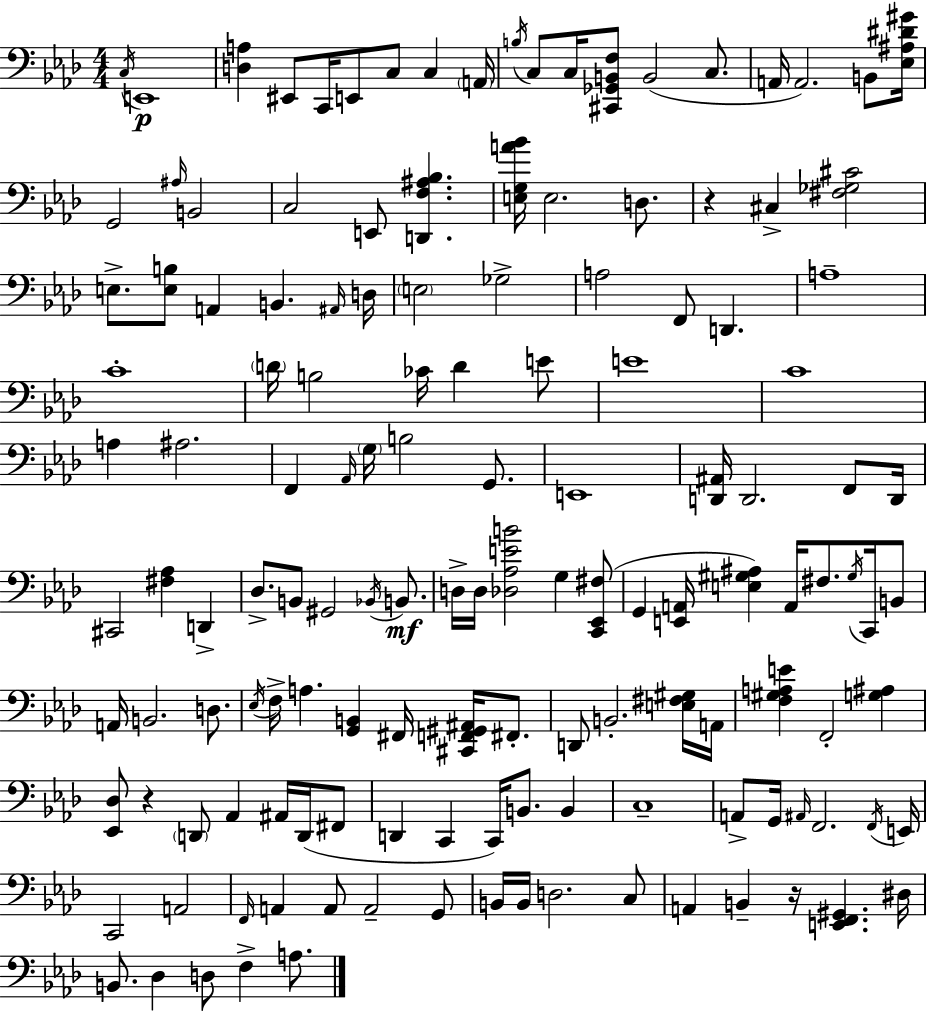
X:1
T:
M:4/4
L:1/8
K:Fm clef=bass
{/C,/2} !p!=E,,8 | [=D,=A,]2 ^E,, C,,/2 =E,, C, C,2 =A,,/2 | {/=B,/2} C, C,/2 [^C,,_G,,=B,,F,] (=B,,4 =C,3/2 | =A,,/2 =A,,6) =B,, [E,^A,^D^G]/2 |
G,,4 {^A,/2} =B,,4 | C,4 =E,, [=D,,F,^A,B,]3 | [=E,G,=AB]/2 =E,6 =D,3/2 | z2 !accent!^C,2 [^F,_G,^C]4 |
!accent!=E,3/2 [=E,=B,] =A,,2 =B,,3 {^A,,/2} =D,/2 | =E,4 !accent!_G,4 | =A,4 F,, =D,,3 | !tenuto!=A,8 |
.C8 | =D/2 =B,4 _C/2 =D2 =E | =E8 | C8 |
=A,2 ^A,6 | F,,2 {A,,/2} G,/2 =B,4 G,,3/2 | =E,,8 | [=D,,^A,,]/2 =D,,6 F,, =D,,/2 |
^C,,4 [^F,A,]2 !accent!=D,,2 | !accent!D,3/2 =B,, ^G,,4 {/_B,,/2} !mf!=B,,3/2 | !accent!=D,/2 =D,/2 [_D,A,=E=B]4 G,2 ([C,,_E,,^F,] | G,,2 [=E,,=A,,]/2 [=E,^G,^A,]2) =A,,/2 ^F,3/2 {/^G,/2} C,,/2 =B,, |
=A,,/2 =B,,6 =D,3/2 | {/E,/2} !accent!F,/2 =A,3 [G,,=B,,]2 ^F,,/2 [^C,,=F,,^G,,^A,,]/2 .^F,,3/2 | =D,, .=B,,6 [=E,^F,^G,]/2 =A,,/2 | [F,^G,=A,=E]2 .F,,4 [=G,^A,]2 |
[E,,D,] z2 =D,, A,,2 ^A,,/2 (=D,,/2 ^F,, | =D,,2 C,,2 C,,/2) =B,,3/2 =B,,2 | !tenuto!C,8 | !accent!=A,, G,,/2 {^A,,/2} F,,6 {/F,,/2} =E,,/2 |
C,,4 =A,,4 | {F,,/2} =A,,2 =A,, !tenuto!=A,,4 G,, | =B,,/2 =B,,/2 =D,6 C, | =A,,2 !tenuto!=B,,2 z/2 [=E,,F,,^G,,]3 ^D,/2 |
=B,,3/2 D,2 =D, !accent!F,2 =A,3/2 |]